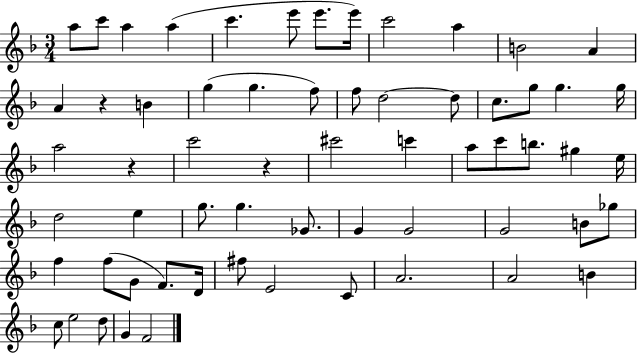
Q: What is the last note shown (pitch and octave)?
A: F4